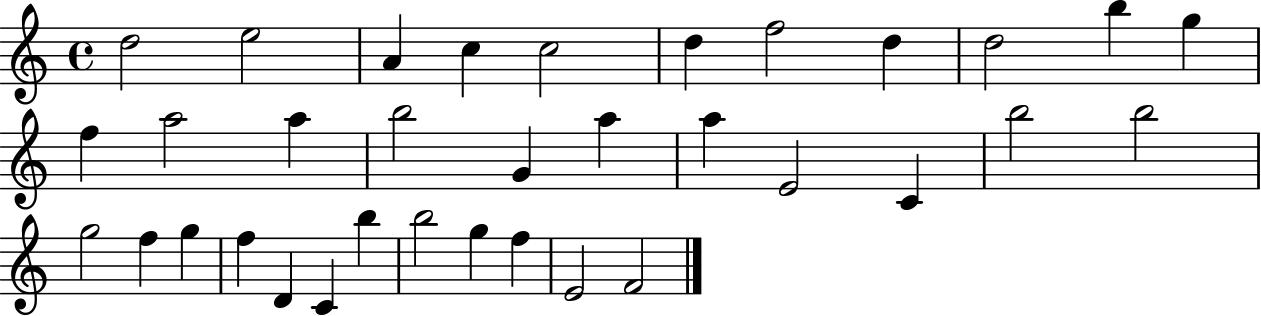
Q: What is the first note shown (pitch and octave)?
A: D5